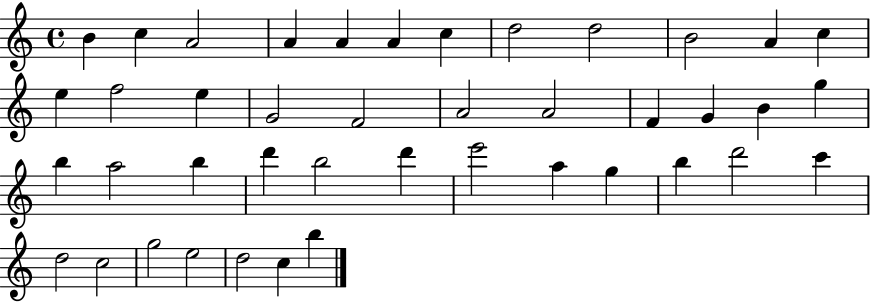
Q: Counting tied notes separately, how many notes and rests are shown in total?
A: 42